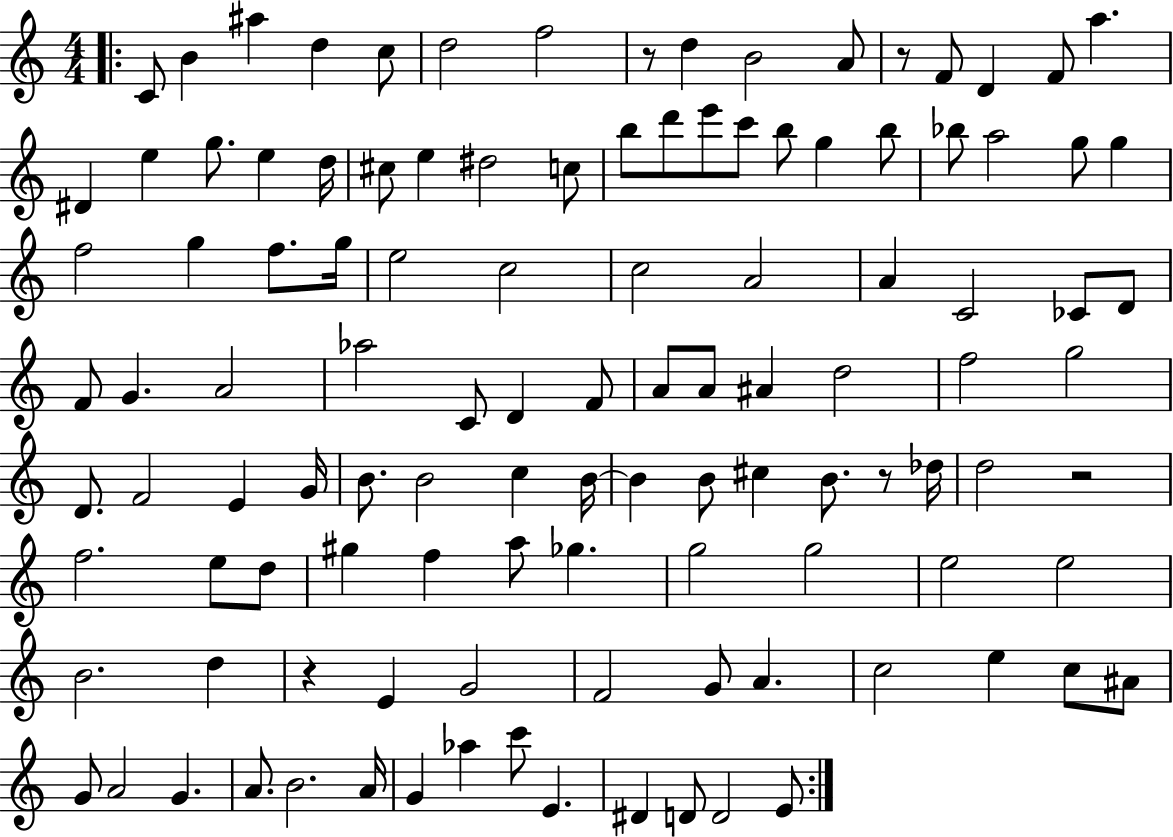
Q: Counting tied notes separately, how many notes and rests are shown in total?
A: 114